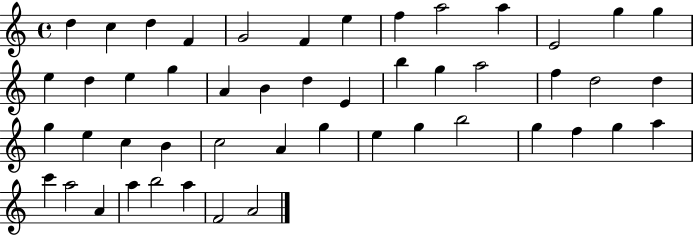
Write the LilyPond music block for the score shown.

{
  \clef treble
  \time 4/4
  \defaultTimeSignature
  \key c \major
  d''4 c''4 d''4 f'4 | g'2 f'4 e''4 | f''4 a''2 a''4 | e'2 g''4 g''4 | \break e''4 d''4 e''4 g''4 | a'4 b'4 d''4 e'4 | b''4 g''4 a''2 | f''4 d''2 d''4 | \break g''4 e''4 c''4 b'4 | c''2 a'4 g''4 | e''4 g''4 b''2 | g''4 f''4 g''4 a''4 | \break c'''4 a''2 a'4 | a''4 b''2 a''4 | f'2 a'2 | \bar "|."
}